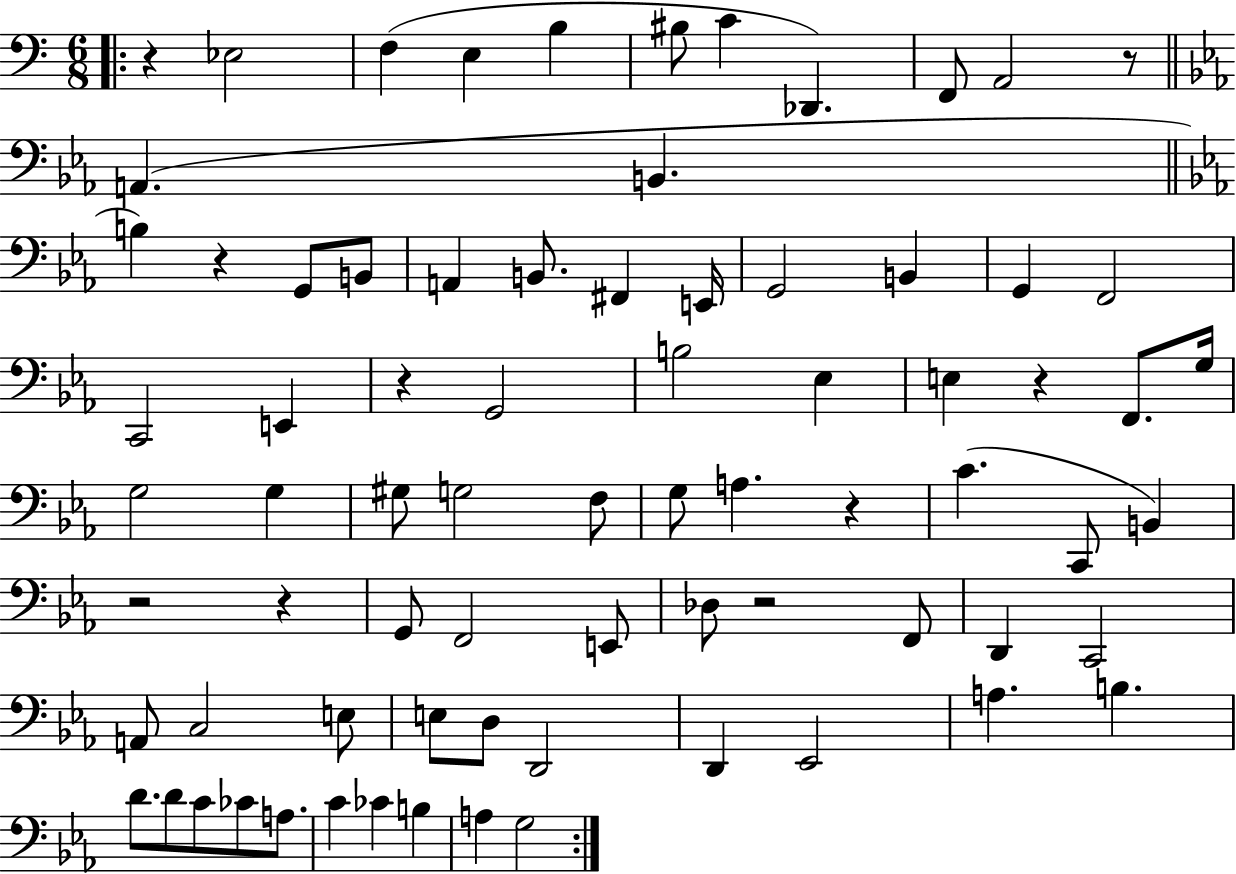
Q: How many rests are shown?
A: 9